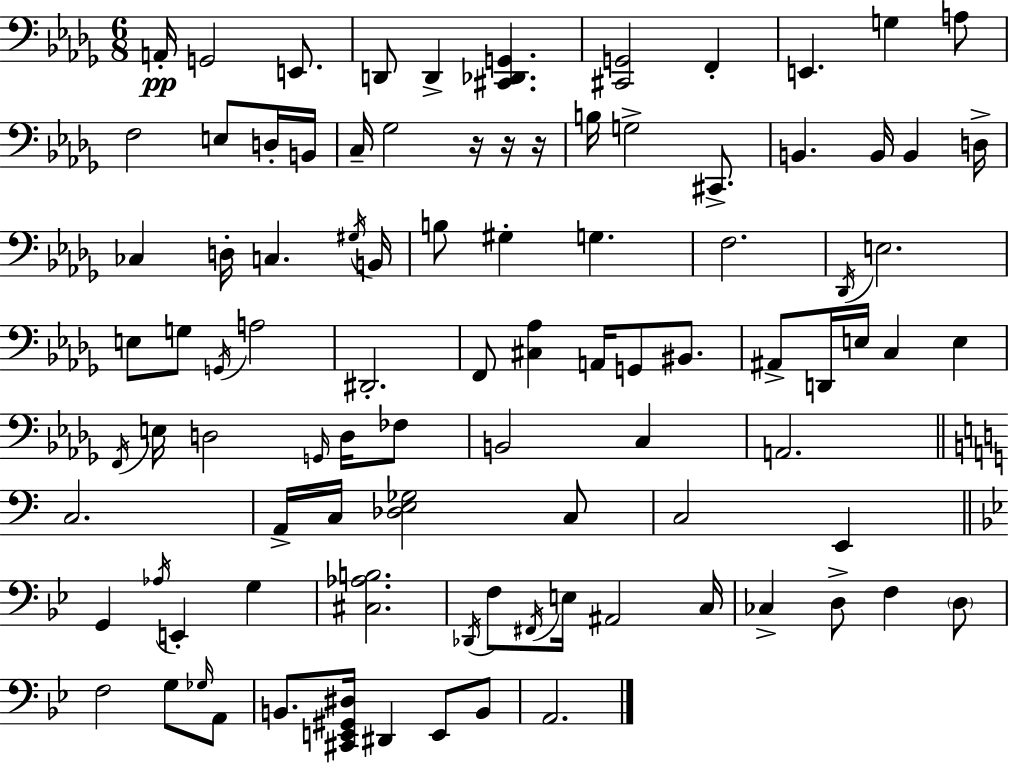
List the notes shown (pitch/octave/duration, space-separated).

A2/s G2/h E2/e. D2/e D2/q [C#2,Db2,G2]/q. [C#2,G2]/h F2/q E2/q. G3/q A3/e F3/h E3/e D3/s B2/s C3/s Gb3/h R/s R/s R/s B3/s G3/h C#2/e. B2/q. B2/s B2/q D3/s Cb3/q D3/s C3/q. {G#3/s} B2/s B3/e G#3/q G3/q. F3/h. {Db2/s} E3/h. E3/e G3/e {G2/s} A3/h D#2/h. F2/e [C#3,Ab3]/q A2/s G2/e B#2/e. A#2/e D2/s E3/s C3/q E3/q {F2/s} E3/s D3/h {G2/s} D3/s Fb3/e B2/h C3/q A2/h. C3/h. A2/s C3/s [Db3,E3,Gb3]/h C3/e C3/h E2/q G2/q {Ab3/s} E2/q G3/q [C#3,Ab3,B3]/h. {Db2/s} F3/e {F#2/s} E3/s A#2/h C3/s Cb3/q D3/e F3/q D3/e F3/h G3/e {Gb3/s} A2/e B2/e. [C#2,E2,G#2,D#3]/s D#2/q E2/e B2/e A2/h.